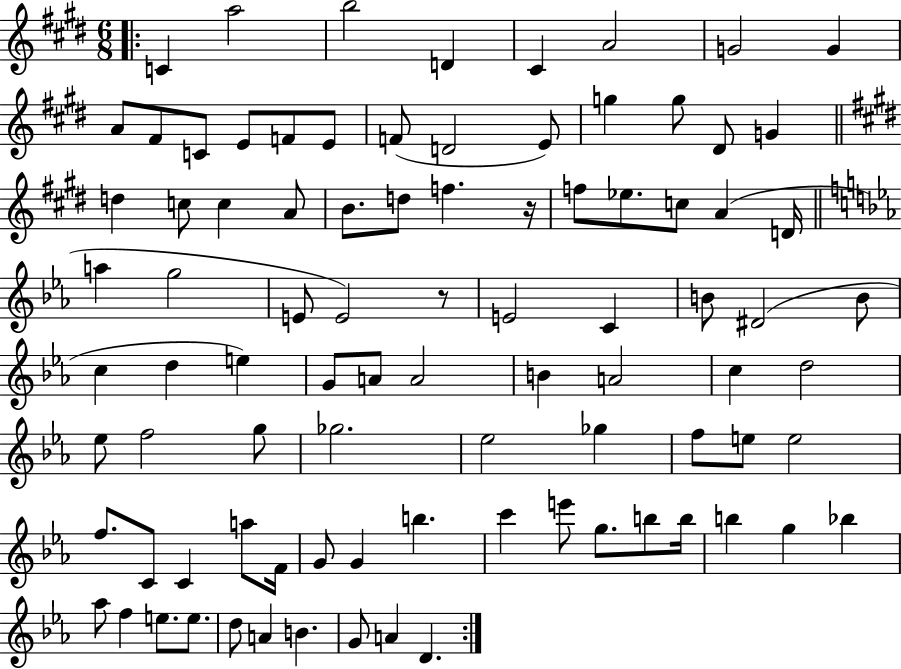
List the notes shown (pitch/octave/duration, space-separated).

C4/q A5/h B5/h D4/q C#4/q A4/h G4/h G4/q A4/e F#4/e C4/e E4/e F4/e E4/e F4/e D4/h E4/e G5/q G5/e D#4/e G4/q D5/q C5/e C5/q A4/e B4/e. D5/e F5/q. R/s F5/e Eb5/e. C5/e A4/q D4/s A5/q G5/h E4/e E4/h R/e E4/h C4/q B4/e D#4/h B4/e C5/q D5/q E5/q G4/e A4/e A4/h B4/q A4/h C5/q D5/h Eb5/e F5/h G5/e Gb5/h. Eb5/h Gb5/q F5/e E5/e E5/h F5/e. C4/e C4/q A5/e F4/s G4/e G4/q B5/q. C6/q E6/e G5/e. B5/e B5/s B5/q G5/q Bb5/q Ab5/e F5/q E5/e. E5/e. D5/e A4/q B4/q. G4/e A4/q D4/q.